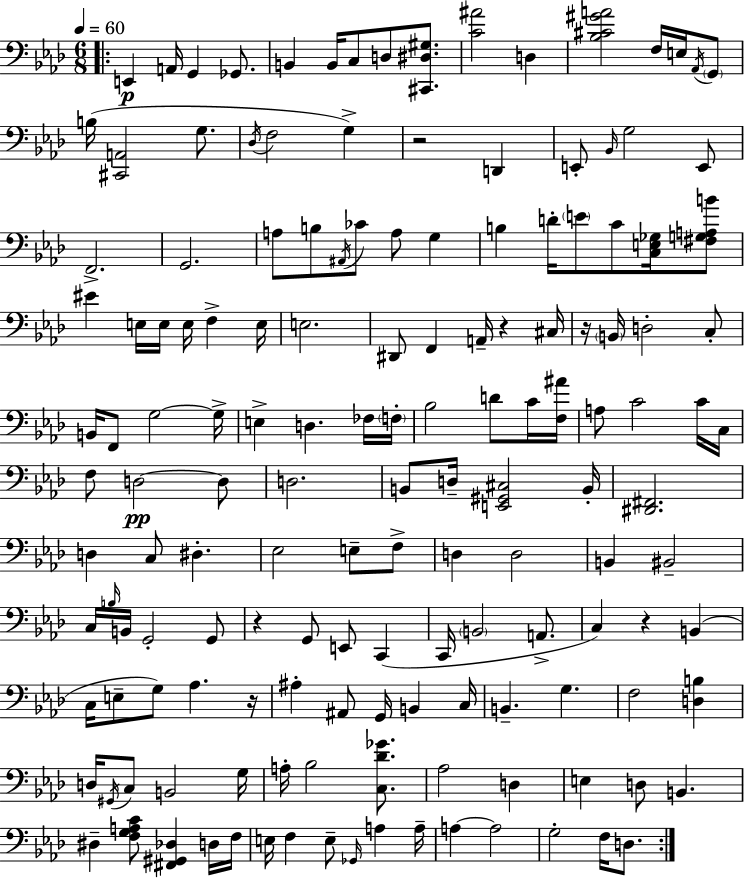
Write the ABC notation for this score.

X:1
T:
M:6/8
L:1/8
Q:1/4=60
K:Ab clef=bass
|: !p!=E,,2 =A,,/2 G,,2 _G,,3/2 | =B,,2 =B,,/2 C, =D, [^C,,^D,^G,]3/2 | [C^A]4 =D,2 | [B,^C^G=A]4 F,/2 =E,/2 {/_A,,/2} =G,, |
(=B,/2 [^C,,=A,,]4 G,3/2 | {/D,/2} F,4 !accent!G,2) | z4 =D,,2 | .=E,, {B,,/2} G,4 =E,, |
!accent!F,,6 | G,,6 | =A, =B, {/^A,,/2} _C =A, G,2 | =B,2 .=D/2 =E C [C,=E,_G,]/2 [^F,=G,=A,=B] |
^E2 =E,/2 =E,/2 =E,/2 !accent!F,2 =E,/2 | =E,6 | ^D,, F,,2 !tenuto!=A,,/2 z2 ^C,/2 | z/2 =B,,/2 .=D,4 .C, |
=B,,/2 F,, G,4- !accent!G,/2 | !accent!=E,2 =D,3 _F,/2 .=F,/2 | B,4 =D C/2 [F,^A]/2 | =A, C4 C/2 C,/2 |
F, !pp!=D,4- =D, | =D,6 | =B,, !tenuto!=D,/2 [=E,,^G,,^C,]4 .=B,,/2 | [^D,,^F,,]6 |
=D,2 C, .^D,3 | E,4 !tenuto!=E, !accent!F, | =D,2 =D,4 | =B,,2 !tenuto!^B,,4 |
C,/2 {=B,/2} =B,,/2 .G,,4 G,, | z2 G,, =E,, (C,,2 | C,,/2 =B,,4 !accent!=A,,3/2 | C,2) z2 (=B,,2 |
C,/2 !tenuto!=E, G,) A,3 z/2 | .^A,2 ^A,, G,,/2 =B,,2 C,/2 | !tenuto!=B,,3 G,3 | F,4 [=D,=B,]2 |
=D,/2 {/^G,,/2} C, =B,,4 =G,/2 | .=A,/2 B,4 [C,D_G]3/2 | A,4 =D,2 | =E,2 =D, =B,,3 |
!tenuto!^D,2 [F,G,=A,C] [^F,,^G,,_D,]2 =D,/2 =F,/2 | =E,/2 F,2 !tenuto!=E, {_G,,/2} =A,2 !tenuto!=A,/2 | =A,2- =A,4 | .G,4 F,/2 =D,3/2 :|